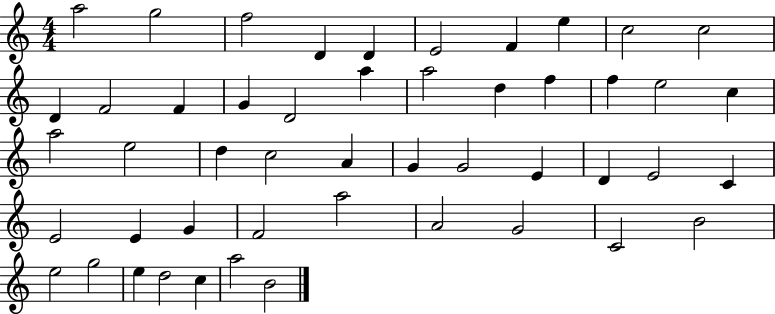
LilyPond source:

{
  \clef treble
  \numericTimeSignature
  \time 4/4
  \key c \major
  a''2 g''2 | f''2 d'4 d'4 | e'2 f'4 e''4 | c''2 c''2 | \break d'4 f'2 f'4 | g'4 d'2 a''4 | a''2 d''4 f''4 | f''4 e''2 c''4 | \break a''2 e''2 | d''4 c''2 a'4 | g'4 g'2 e'4 | d'4 e'2 c'4 | \break e'2 e'4 g'4 | f'2 a''2 | a'2 g'2 | c'2 b'2 | \break e''2 g''2 | e''4 d''2 c''4 | a''2 b'2 | \bar "|."
}